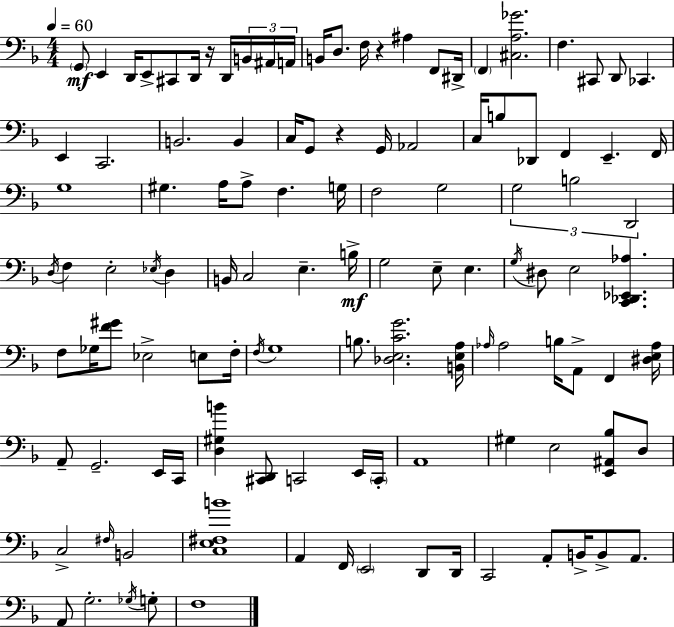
X:1
T:
M:4/4
L:1/8
Q:1/4=60
K:F clef=bass
!mf!G,, E,,2 D,,/2 !accent!E,, ^C,, D,,/2 z/2 D,,/2 (3=B,,/2 ^A,,/2 =A,,/2 | =B,,/2 D,3/2 F,/2 z2 ^A,2 F,, !accent!^D,,/2 | F,,2 [^C,A,_G]6 | F,3 ^C,, D,, _C,,3 |
E,,2 C,,6 | =B,,6 =B,,2 | C,/2 G,, z2 G,,/2 _A,,4 | C,/2 =B, _D,, F,,2 !tenuto!E,,3 F,,/2 |
G,8 | ^G,3 A,/2 !accent!A, F,3 =G,/2 | F,4 G,4 | (3G,4 =B,4 D,,4 |
{/D,/2} F,2 .E,4 {/_E,/2} D,2 | =B,,/2 C,4 !tenuto!E,3 !mf!!accent!=B,/2 | G,4 !tenuto!E, E,3 | {/G,/2} ^D, E,4 [C,,_D,,_E,,_A,]3 |
F, _G,/2 [F^G] !accent!_E,4 =E, .F,/2 | {/F,/2} G,8 | =B,3/2 [_D,E,CG]6 [=B,,E,A,]/2 | {_A,/2} _A,4 =B,/2 !accent!=A,, F,,2 [^D,E,_A,]/2 |
!tenuto!A,, !tenuto!G,,6 E,,/2 C,,/2 | [D,^G,=B]2 [^C,,D,,] =C,,4 E,,/2 .=C,,/2 | A,,8 | ^G,2 E,4 [E,,^A,,B,] D, |
!accent!C,4 {^F,/2} =B,,4 | [C,E,^F,=B]8 | A,,2 F,,/2 E,,4 D,, D,,/2 | C,,4 .A,, !accent!=B,,/2 !accent!=B,, A,,3/2 |
A,, .G,6 {/_G,/2} .=G, | F,8 |]